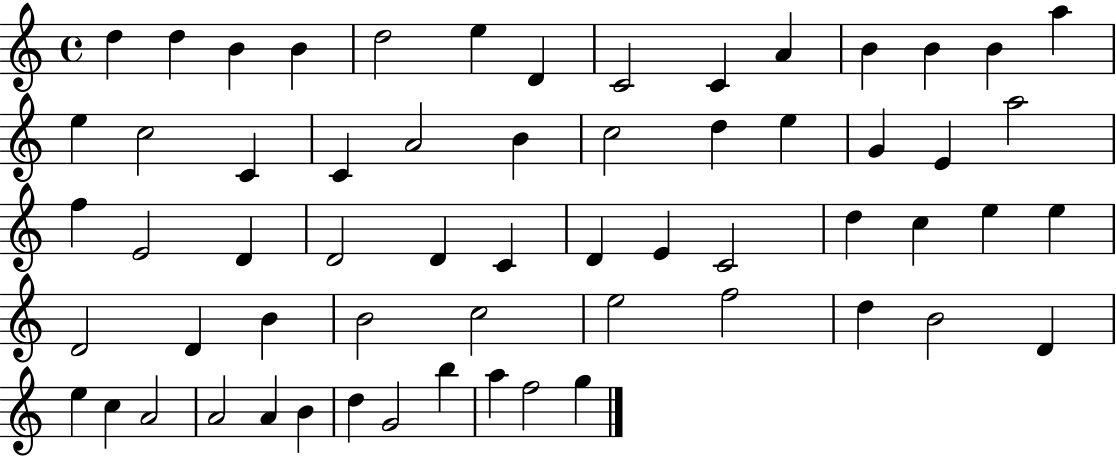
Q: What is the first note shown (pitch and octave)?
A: D5